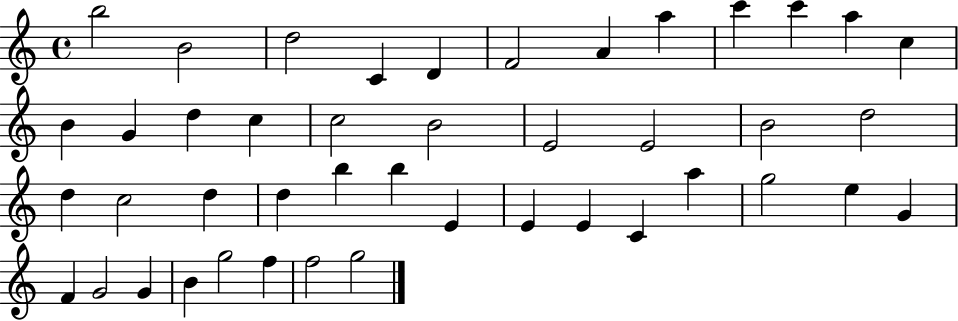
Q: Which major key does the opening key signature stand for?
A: C major